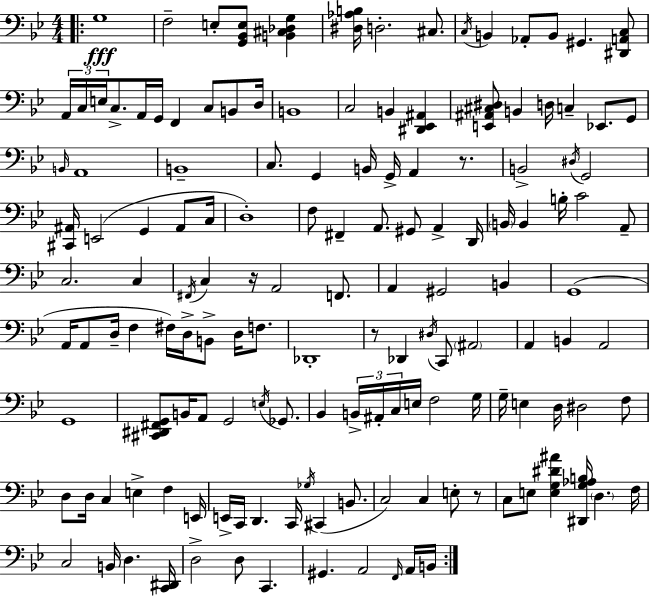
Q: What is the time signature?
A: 4/4